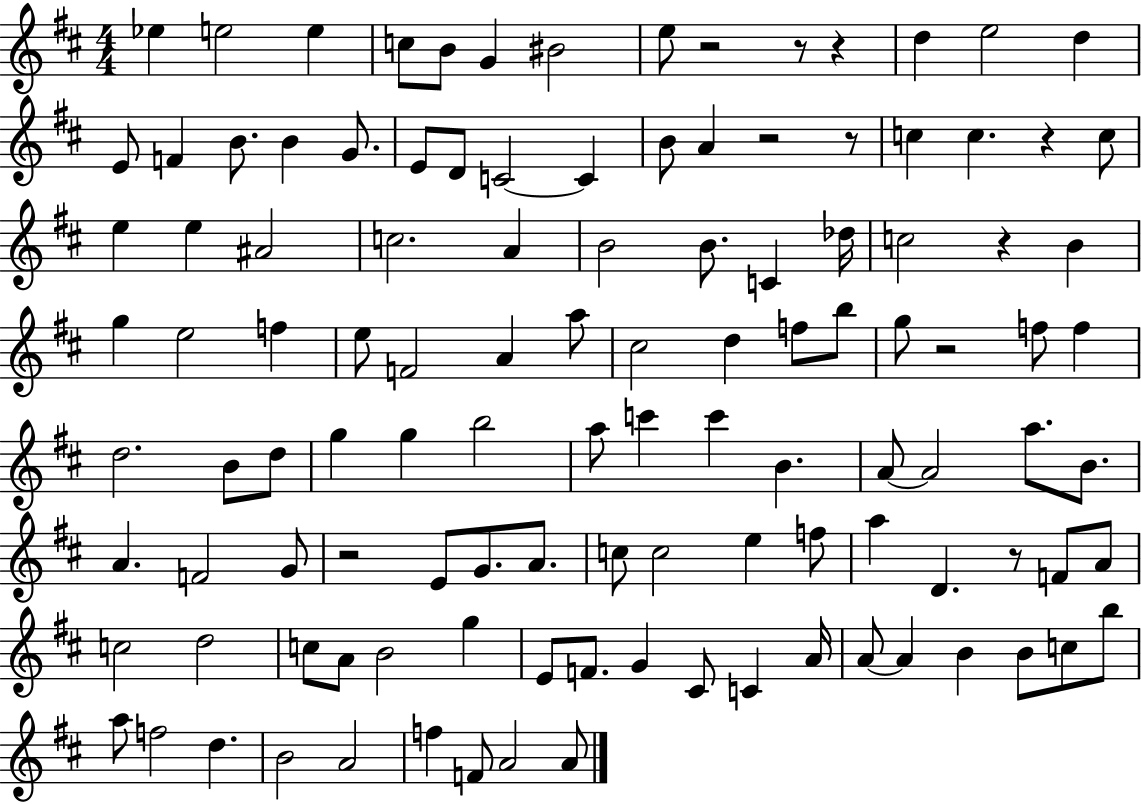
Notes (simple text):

Eb5/q E5/h E5/q C5/e B4/e G4/q B#4/h E5/e R/h R/e R/q D5/q E5/h D5/q E4/e F4/q B4/e. B4/q G4/e. E4/e D4/e C4/h C4/q B4/e A4/q R/h R/e C5/q C5/q. R/q C5/e E5/q E5/q A#4/h C5/h. A4/q B4/h B4/e. C4/q Db5/s C5/h R/q B4/q G5/q E5/h F5/q E5/e F4/h A4/q A5/e C#5/h D5/q F5/e B5/e G5/e R/h F5/e F5/q D5/h. B4/e D5/e G5/q G5/q B5/h A5/e C6/q C6/q B4/q. A4/e A4/h A5/e. B4/e. A4/q. F4/h G4/e R/h E4/e G4/e. A4/e. C5/e C5/h E5/q F5/e A5/q D4/q. R/e F4/e A4/e C5/h D5/h C5/e A4/e B4/h G5/q E4/e F4/e. G4/q C#4/e C4/q A4/s A4/e A4/q B4/q B4/e C5/e B5/e A5/e F5/h D5/q. B4/h A4/h F5/q F4/e A4/h A4/e